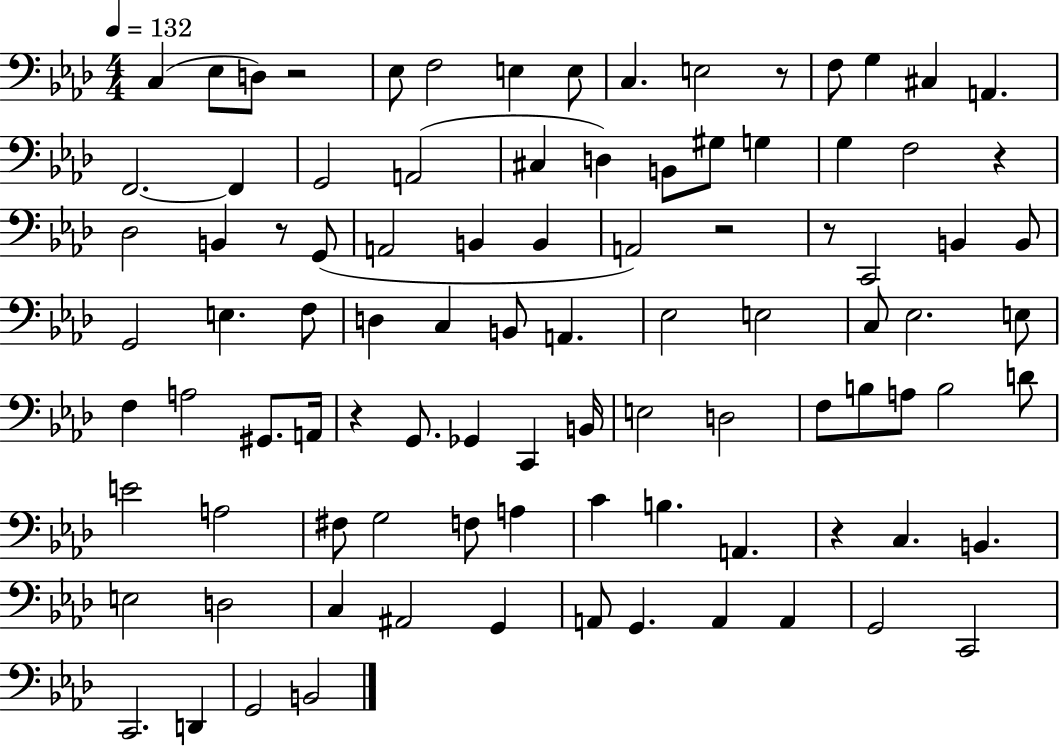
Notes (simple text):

C3/q Eb3/e D3/e R/h Eb3/e F3/h E3/q E3/e C3/q. E3/h R/e F3/e G3/q C#3/q A2/q. F2/h. F2/q G2/h A2/h C#3/q D3/q B2/e G#3/e G3/q G3/q F3/h R/q Db3/h B2/q R/e G2/e A2/h B2/q B2/q A2/h R/h R/e C2/h B2/q B2/e G2/h E3/q. F3/e D3/q C3/q B2/e A2/q. Eb3/h E3/h C3/e Eb3/h. E3/e F3/q A3/h G#2/e. A2/s R/q G2/e. Gb2/q C2/q B2/s E3/h D3/h F3/e B3/e A3/e B3/h D4/e E4/h A3/h F#3/e G3/h F3/e A3/q C4/q B3/q. A2/q. R/q C3/q. B2/q. E3/h D3/h C3/q A#2/h G2/q A2/e G2/q. A2/q A2/q G2/h C2/h C2/h. D2/q G2/h B2/h